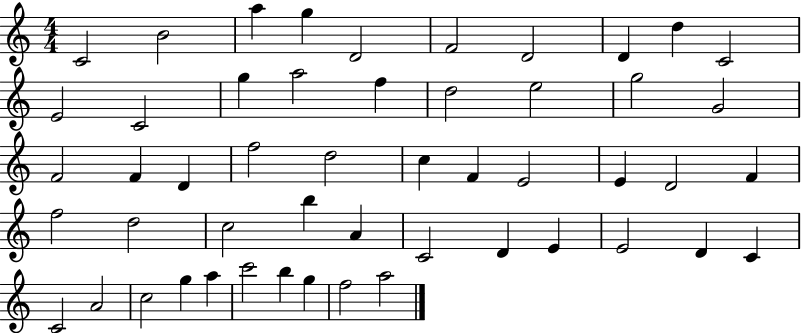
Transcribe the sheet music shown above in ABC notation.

X:1
T:
M:4/4
L:1/8
K:C
C4 B4 | a2 g2 D4 | F4 D4 | D2 d2 C4 |
E4 C4 | g2 a4 f2 | d4 e4 | g4 G4 |
F4 F2 D2 | f4 d4 | c2 F2 E4 | E2 D4 F2 |
f4 d4 | c4 b2 A2 | C4 D2 E2 | E4 D2 C2 |
C4 A4 | c4 g2 a2 | c'4 b2 g2 | f4 a4 |]